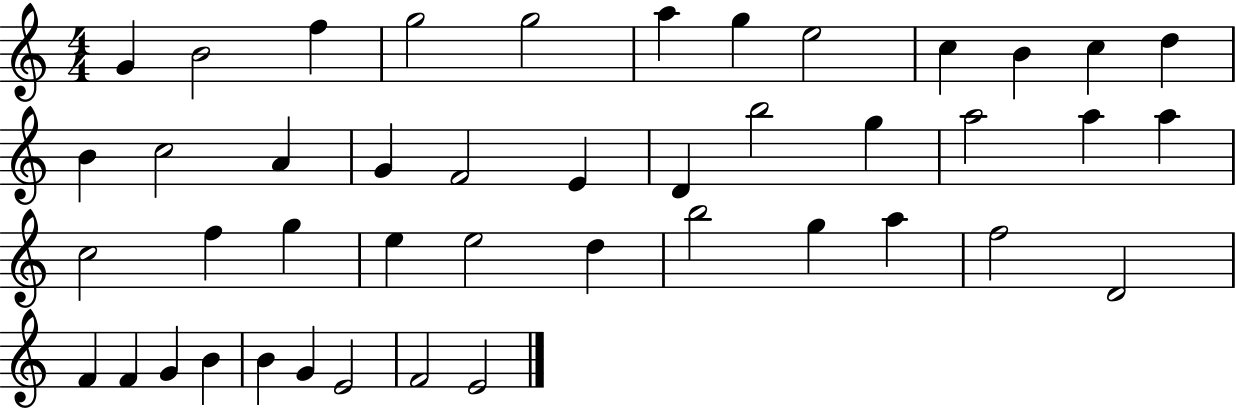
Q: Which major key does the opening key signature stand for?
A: C major